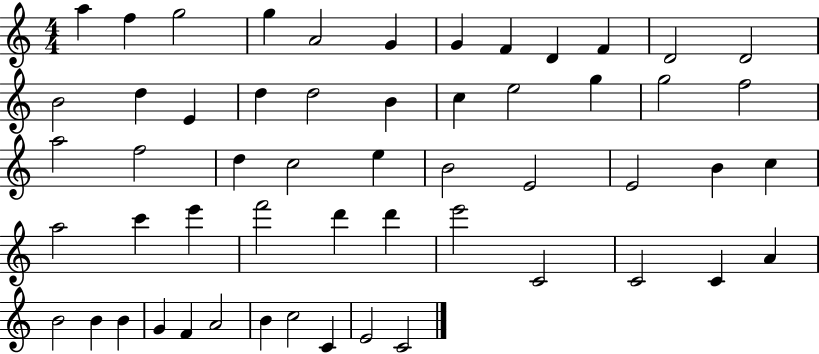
X:1
T:
M:4/4
L:1/8
K:C
a2 f2 g4 | g2 A4 G2 | G2 F2 D2 F2 | D4 D4 |
B4 d2 E2 | d2 d4 B2 | c2 e4 g2 | g4 f4 |
a4 f4 | d2 c4 e2 | B4 E4 | E4 B2 c2 |
a4 c'2 e'2 | f'4 d'2 d'2 | e'4 C4 | C4 C2 A2 |
B4 B2 B2 | G2 F2 A4 | B2 c4 C2 | E4 C4 |]